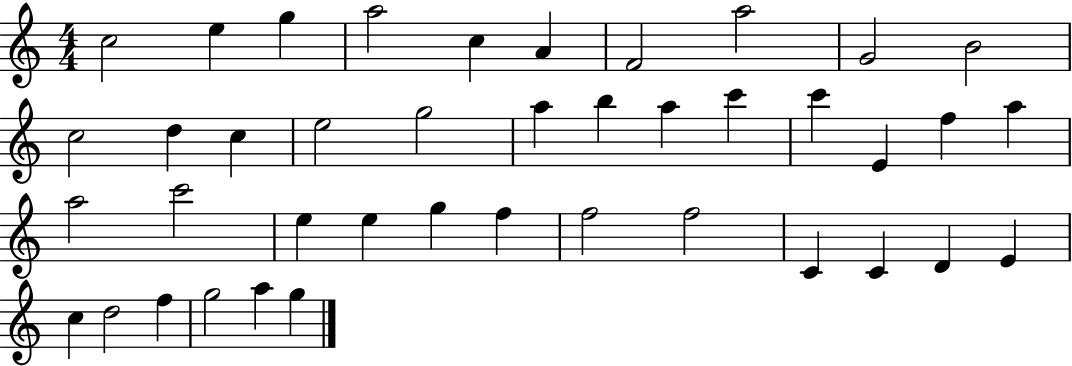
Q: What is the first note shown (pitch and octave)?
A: C5